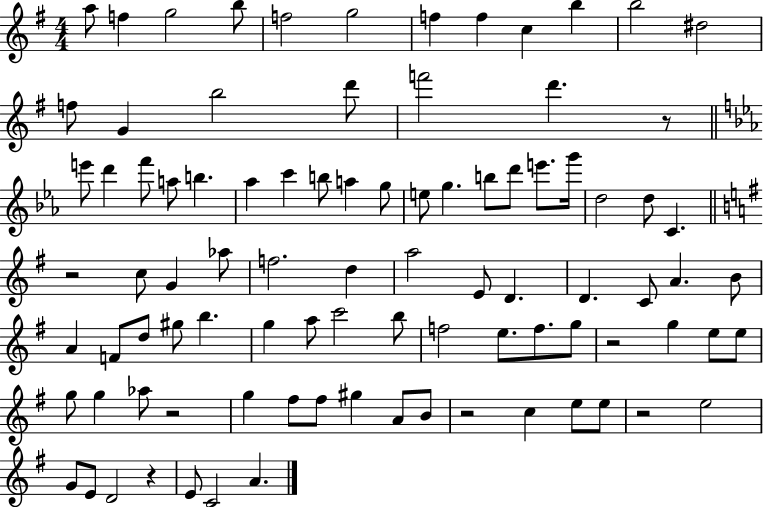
{
  \clef treble
  \numericTimeSignature
  \time 4/4
  \key g \major
  a''8 f''4 g''2 b''8 | f''2 g''2 | f''4 f''4 c''4 b''4 | b''2 dis''2 | \break f''8 g'4 b''2 d'''8 | f'''2 d'''4. r8 | \bar "||" \break \key c \minor e'''8 d'''4 f'''8 a''8 b''4. | aes''4 c'''4 b''8 a''4 g''8 | e''8 g''4. b''8 d'''8 e'''8. g'''16 | d''2 d''8 c'4. | \break \bar "||" \break \key e \minor r2 c''8 g'4 aes''8 | f''2. d''4 | a''2 e'8 d'4. | d'4. c'8 a'4. b'8 | \break a'4 f'8 d''8 gis''8 b''4. | g''4 a''8 c'''2 b''8 | f''2 e''8. f''8. g''8 | r2 g''4 e''8 e''8 | \break g''8 g''4 aes''8 r2 | g''4 fis''8 fis''8 gis''4 a'8 b'8 | r2 c''4 e''8 e''8 | r2 e''2 | \break g'8 e'8 d'2 r4 | e'8 c'2 a'4. | \bar "|."
}